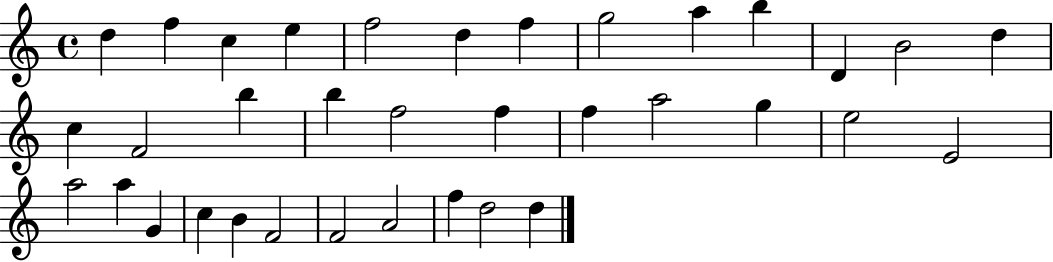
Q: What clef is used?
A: treble